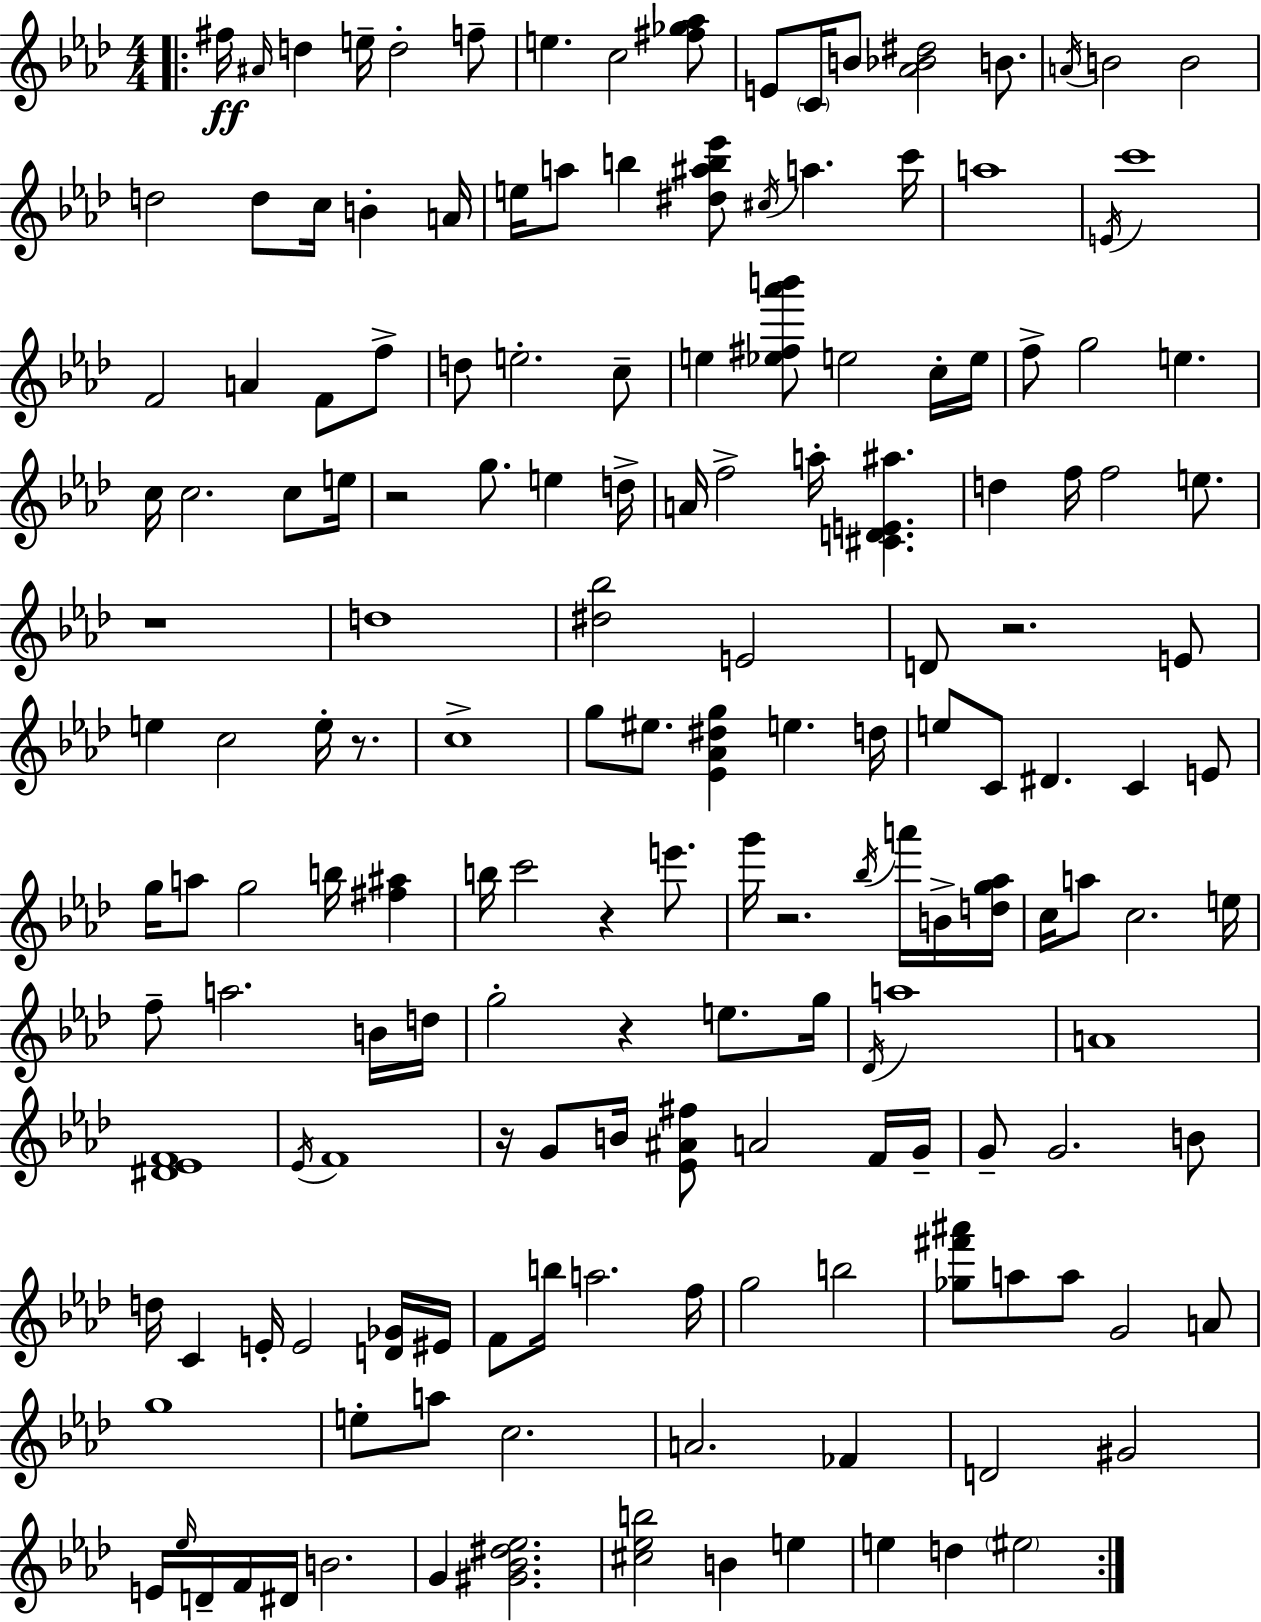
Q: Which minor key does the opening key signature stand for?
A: F minor